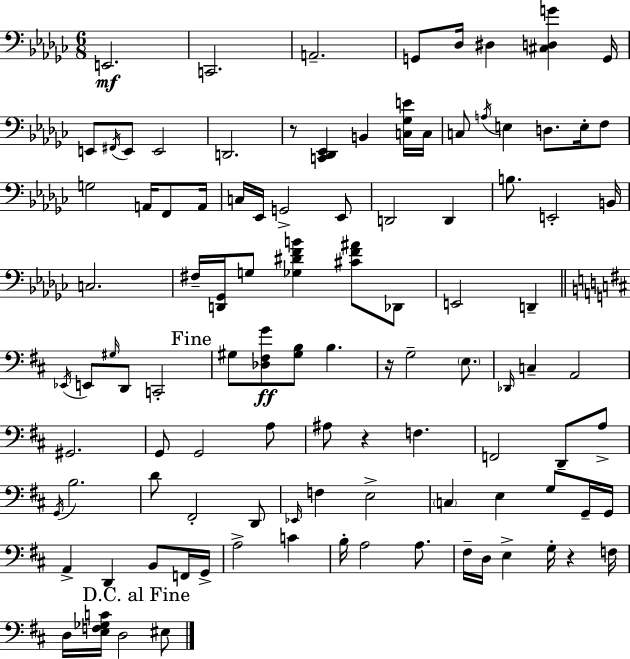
{
  \clef bass
  \numericTimeSignature
  \time 6/8
  \key ees \minor
  e,2.\mf | c,2. | a,2.-- | g,8 des16 dis4 <cis d g'>4 g,16 | \break e,8 \acciaccatura { fis,16 } e,8 e,2 | d,2. | r8 <c, des, ees,>4 b,4 <c ges e'>16 c16 | c8 \acciaccatura { a16 } e4 d8. e16-. f8 | \break g2 a,16 f,8 a,16 | c16 ees,16 g,2-> ees,8 | d,2 d,4 | b8. e,2-. b,16 | \break c2. | fis16-- <d, ges,>16 g8 <ges dis' f' b'>4 <cis' f' ais'>8 des,8 | e,2 d,4-- | \bar "||" \break \key b \minor \acciaccatura { ees,16 } e,8 \grace { gis16 } d,8 c,2-. | \once \override Score.RehearsalMark.break-visibility = #begin-of-line-invisible \once \override Score.RehearsalMark.self-alignment-X = #RIGHT \mark "Fine" gis8 <des fis g'>8\ff <gis b>8 b4. | r16 g2-- \parenthesize e8. | \grace { des,16 } c4-- a,2 | \break gis,2. | g,8 g,2 a8 | ais8 r4 f4. | f,2 d,8-- a8-> | \break \acciaccatura { g,16 } b2. | d'8 fis,2-. d,8 | \grace { ees,16 } f4 e2-> | \parenthesize c4 e4 g8 g,16-- g,16 | \break a,4-> d,4 b,8 f,16 g,16-> | a2-> c'4 | b16-. a2 a8. | fis16-- d16 e4-> g16-. r4 f16 | \break d16 <e f ges c'>16 d2 eis8 | \once \override Score.RehearsalMark.break-visibility = #begin-of-line-invisible \once \override Score.RehearsalMark.self-alignment-X = #RIGHT \mark "D.C. al Fine" \bar "|."
}